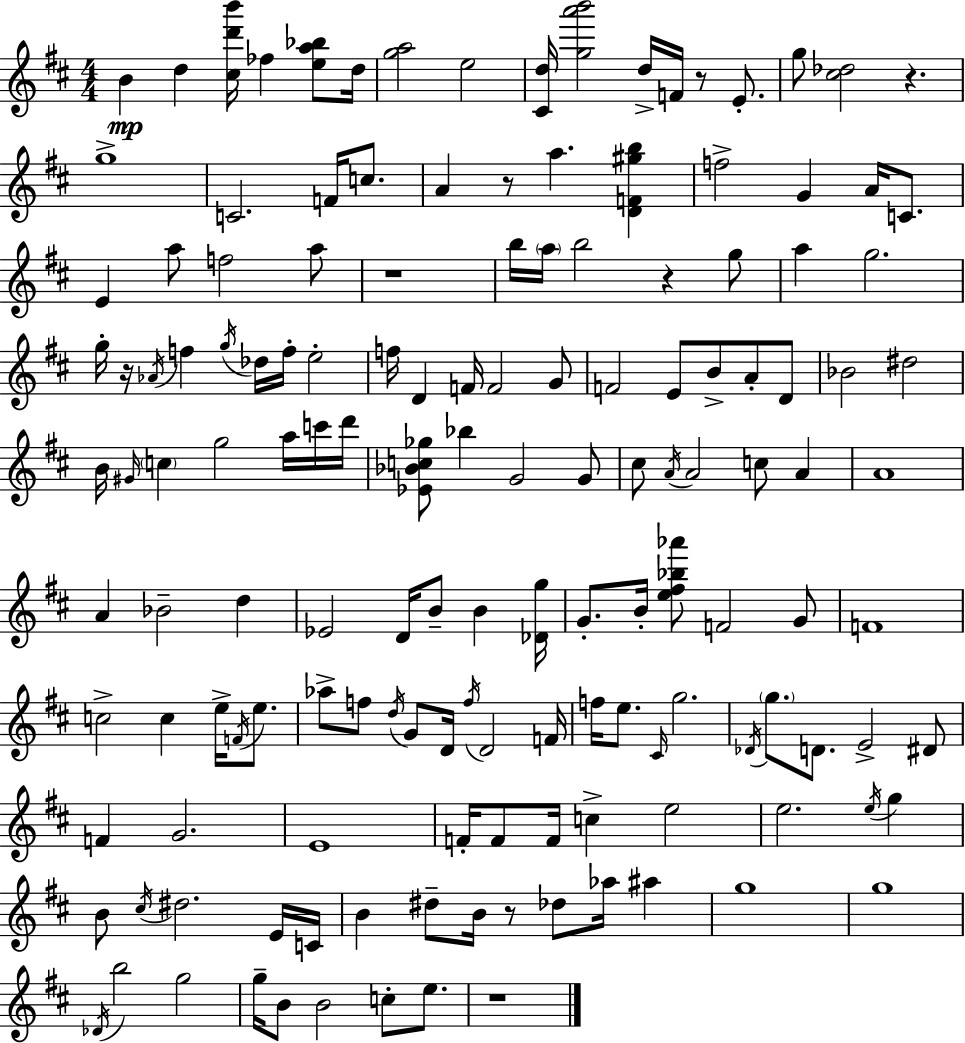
{
  \clef treble
  \numericTimeSignature
  \time 4/4
  \key d \major
  b'4\mp d''4 <cis'' d''' b'''>16 fes''4 <e'' a'' bes''>8 d''16 | <g'' a''>2 e''2 | <cis' d''>16 <g'' a''' b'''>2 d''16-> f'16 r8 e'8.-. | g''8 <cis'' des''>2 r4. | \break g''1-> | c'2. f'16 c''8. | a'4 r8 a''4. <d' f' gis'' b''>4 | f''2-> g'4 a'16 c'8. | \break e'4 a''8 f''2 a''8 | r1 | b''16 \parenthesize a''16 b''2 r4 g''8 | a''4 g''2. | \break g''16-. r16 \acciaccatura { aes'16 } f''4 \acciaccatura { g''16 } des''16 f''16-. e''2-. | f''16 d'4 f'16 f'2 g'8 | f'2 e'8 b'8-> a'8-. d'8 | bes'2 dis''2 | \break b'16 \grace { gis'16 } \parenthesize c''4 g''2 a''16 c'''16 d'''16 | <ees' bes' c'' ges''>8 bes''4 g'2 g'8 | cis''8 \acciaccatura { a'16 } a'2 c''8 a'4 | a'1 | \break a'4 bes'2-- d''4 | ees'2 d'16 b'8-- b'4 <des' g''>16 | g'8.-. b'16-. <e'' fis'' bes'' aes'''>8 f'2 g'8 | f'1 | \break c''2-> c''4 e''16-> \acciaccatura { f'16 } e''8. | aes''8-> f''8 \acciaccatura { d''16 } g'8 d'16 \acciaccatura { f''16 } d'2 f'16 | f''16 e''8. \grace { cis'16 } g''2. | \acciaccatura { des'16 } \parenthesize g''8. d'8. e'2-> dis'8 | \break f'4 g'2. | e'1 | f'16-. f'8 f'16 c''4-> e''2 | e''2. \acciaccatura { e''16 } g''4 | \break b'8 \acciaccatura { cis''16 } dis''2. e'16 c'16 | b'4 dis''8-- b'16 r8 des''8 aes''16 ais''4 | g''1 | g''1 | \break \acciaccatura { des'16 } b''2 g''2 | g''16-- b'8 b'2 c''8-. e''8. | r1 | \bar "|."
}